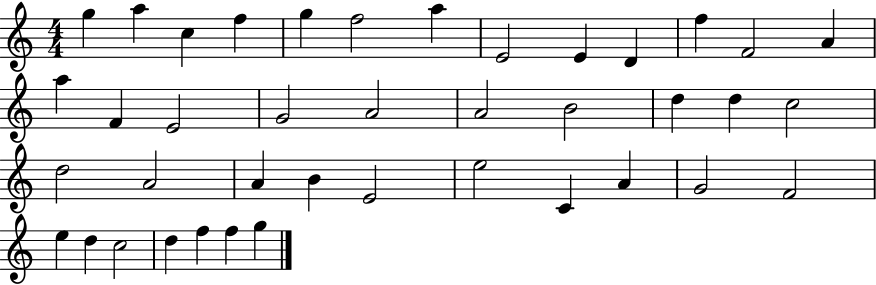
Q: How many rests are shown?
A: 0